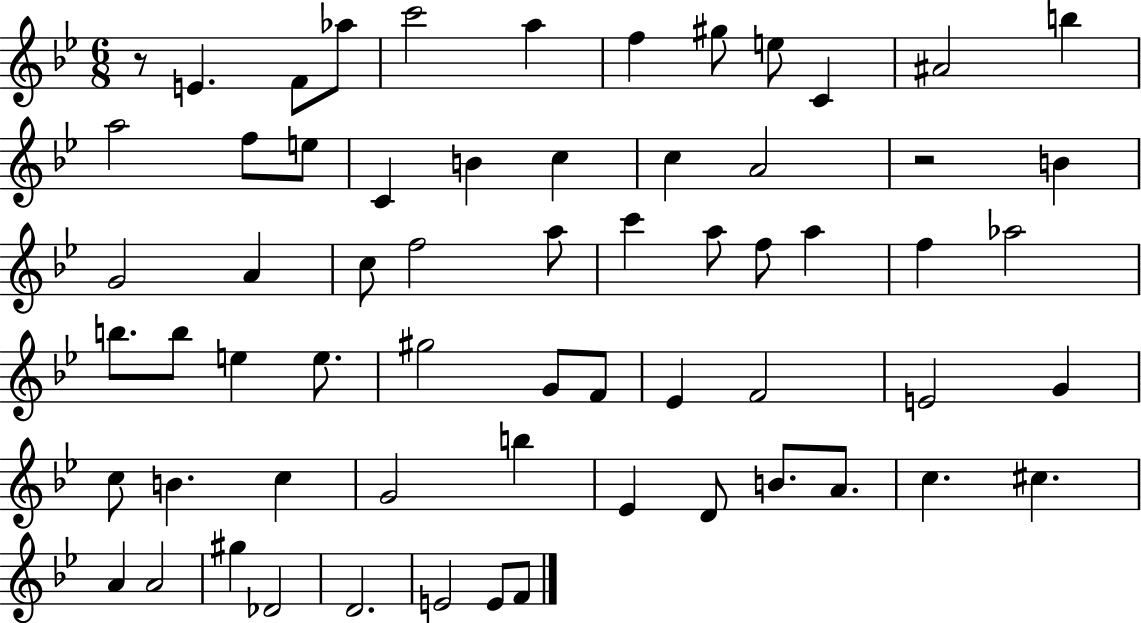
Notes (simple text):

R/e E4/q. F4/e Ab5/e C6/h A5/q F5/q G#5/e E5/e C4/q A#4/h B5/q A5/h F5/e E5/e C4/q B4/q C5/q C5/q A4/h R/h B4/q G4/h A4/q C5/e F5/h A5/e C6/q A5/e F5/e A5/q F5/q Ab5/h B5/e. B5/e E5/q E5/e. G#5/h G4/e F4/e Eb4/q F4/h E4/h G4/q C5/e B4/q. C5/q G4/h B5/q Eb4/q D4/e B4/e. A4/e. C5/q. C#5/q. A4/q A4/h G#5/q Db4/h D4/h. E4/h E4/e F4/e